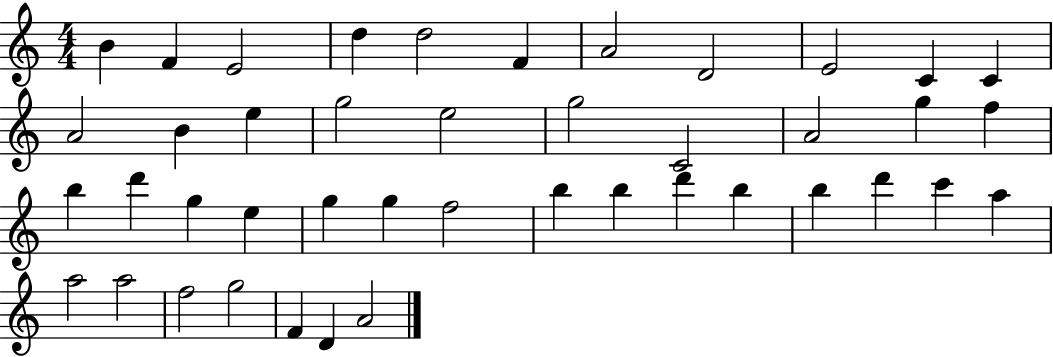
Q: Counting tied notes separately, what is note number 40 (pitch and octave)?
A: G5